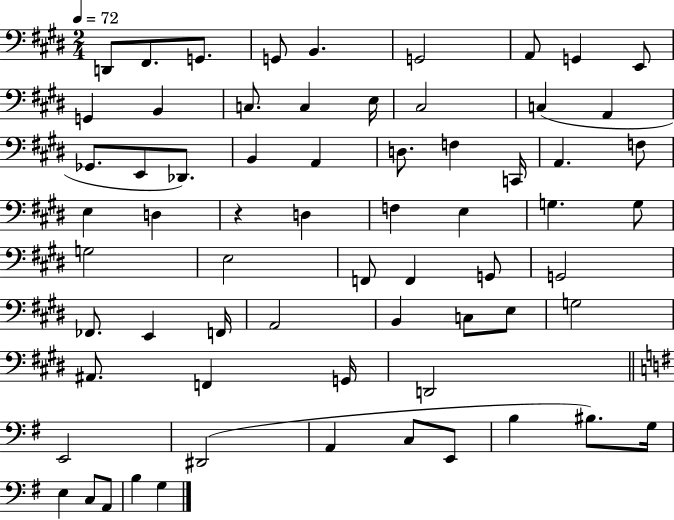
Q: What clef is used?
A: bass